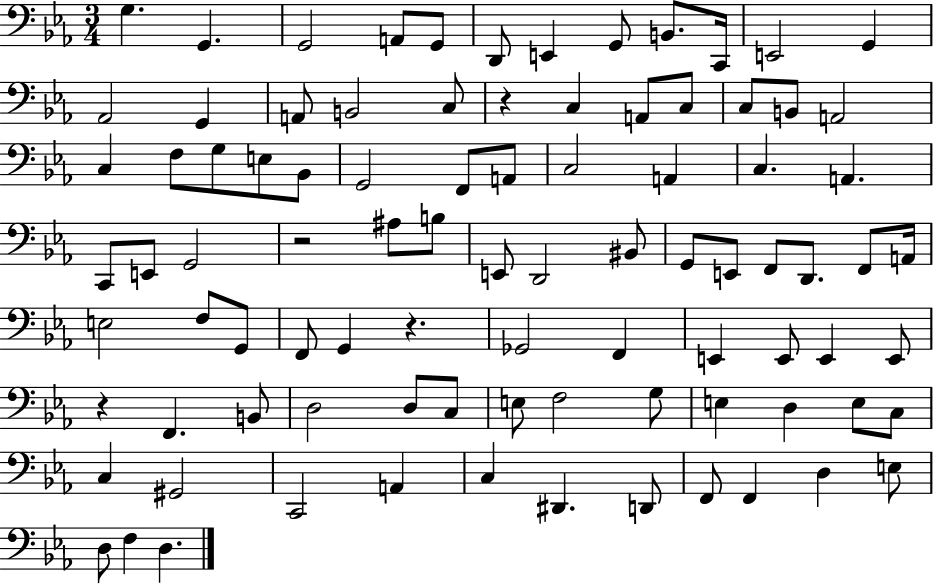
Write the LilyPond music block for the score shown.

{
  \clef bass
  \numericTimeSignature
  \time 3/4
  \key ees \major
  g4. g,4. | g,2 a,8 g,8 | d,8 e,4 g,8 b,8. c,16 | e,2 g,4 | \break aes,2 g,4 | a,8 b,2 c8 | r4 c4 a,8 c8 | c8 b,8 a,2 | \break c4 f8 g8 e8 bes,8 | g,2 f,8 a,8 | c2 a,4 | c4. a,4. | \break c,8 e,8 g,2 | r2 ais8 b8 | e,8 d,2 bis,8 | g,8 e,8 f,8 d,8. f,8 a,16 | \break e2 f8 g,8 | f,8 g,4 r4. | ges,2 f,4 | e,4 e,8 e,4 e,8 | \break r4 f,4. b,8 | d2 d8 c8 | e8 f2 g8 | e4 d4 e8 c8 | \break c4 gis,2 | c,2 a,4 | c4 dis,4. d,8 | f,8 f,4 d4 e8 | \break d8 f4 d4. | \bar "|."
}